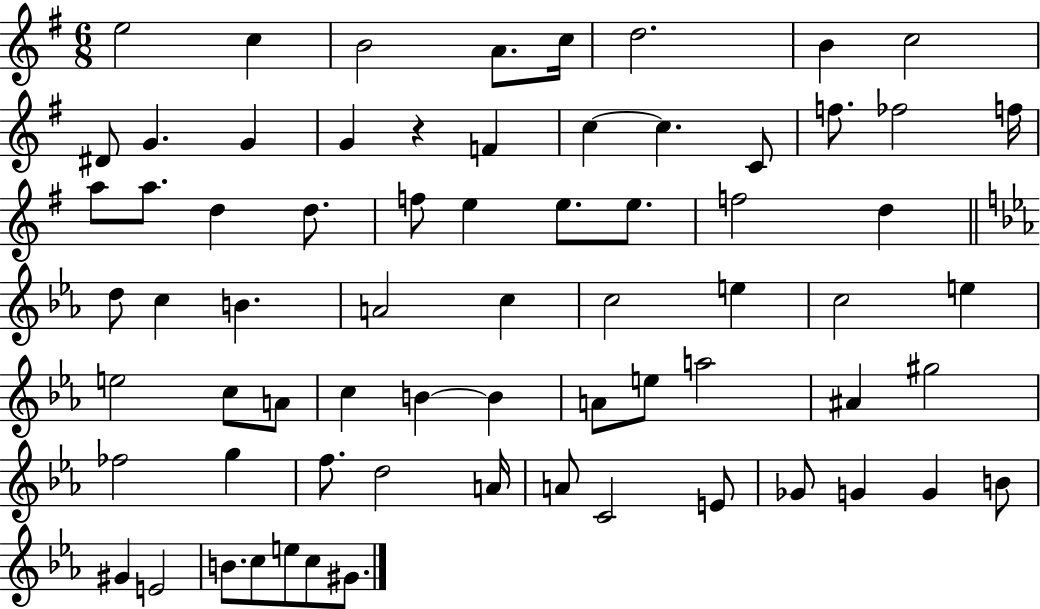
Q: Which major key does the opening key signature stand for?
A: G major